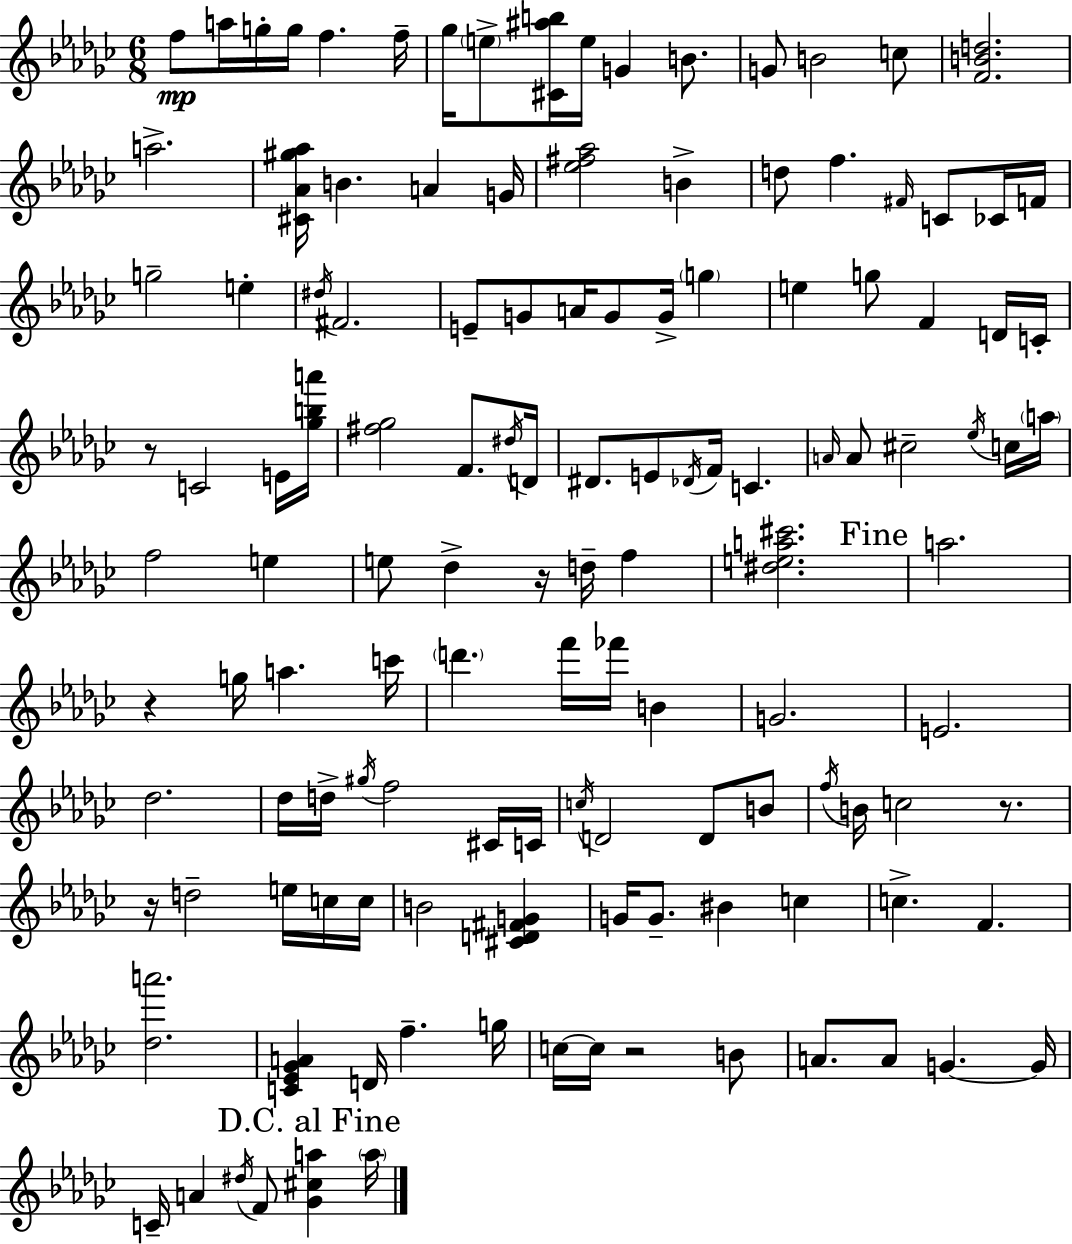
X:1
T:
M:6/8
L:1/8
K:Ebm
!mp!f =a/2 .=g/2 =g/2 f3 !tenuto!f/2 | g/2 !accent!=e [^C^a=b]/2 =e/2 =G2 =B3/2 | =G =B4 =c | [F=B=d]6 |
!accent!=a6 | [^CA^ga]/2 =B3 =A2 =G/2 | [e^fa]4 !accent!=B2 | =d f3 {^F/2} =C _C/2 =F/2 |
!tenuto!=g4 .=e2 | {/^d/2} ^F6 | !tenuto!=E =G =A/2 =G !accent!=G/2 =g2 | =e2 =g F2 =D/2 .=C/2 |
z =C4 =E/2 [g=b=a']/2 | [^fg]4 =F3/2 {/^d/2} =D/2 | ^D3/2 =E {/_D/2} F/2 =C3 | {=A/2} =A !tenuto!^c4 {/e/2} =c/2 =a/2 |
f4 =e2 | =e !accent!d2 z/2 !tenuto!=d/2 f2 | [^d=e=a^c']6 "^Fine"| =a6 |
z2 =g/2 =a3 =c'/2 | =d'3 f'/2 _f'/2 =B2 | =G6 | =E6 |
d6 | d/2 !accent!=d/2 {/^g/2} f4 ^C/2 =C/2 | {/=c/2} =D4 =D =B | {/f/2} =B/2 =c4 z3/2 |
z/2 !tenuto!=d4 =e/2 =c/2 =c/2 | =B4 [^C=D^F=G]2 | =G/2 !tenuto!=G3/2 ^B2 =c2 | !accent!=c3 F3 |
[d=a']6 | [=CEG=A]2 =D/2 !tenuto!f3 =g/2 | =c/2- =c/2 z4 =B | =A3/2 =A =G3- =G/2 |
!tenuto!=C/2 =A2 {/^d/2} F [G^c=a]2 =a/2 "^D.C. al Fine"|]